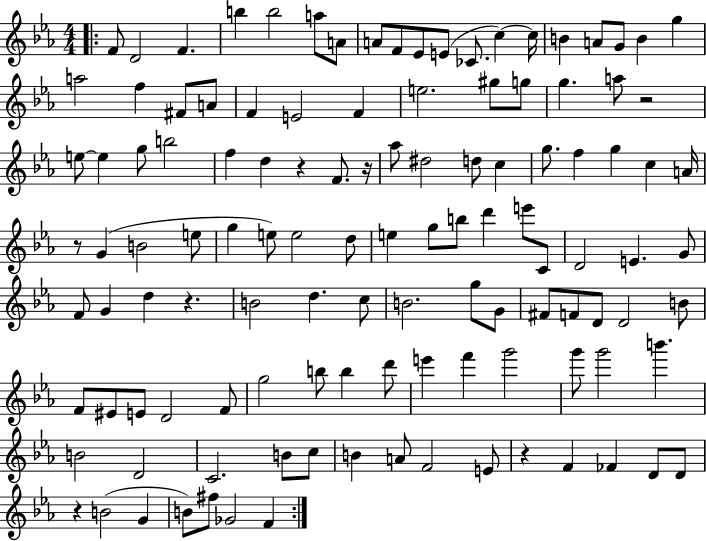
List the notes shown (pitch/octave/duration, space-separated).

F4/e D4/h F4/q. B5/q B5/h A5/e A4/e A4/e F4/e Eb4/e E4/e Cb4/e. C5/q C5/s B4/q A4/e G4/e B4/q G5/q A5/h F5/q F#4/e A4/e F4/q E4/h F4/q E5/h. G#5/e G5/e G5/q. A5/e R/h E5/e E5/q G5/e B5/h F5/q D5/q R/q F4/e. R/s Ab5/e D#5/h D5/e C5/q G5/e. F5/q G5/q C5/q A4/s R/e G4/q B4/h E5/e G5/q E5/e E5/h D5/e E5/q G5/e B5/e D6/q E6/e C4/e D4/h E4/q. G4/e F4/e G4/q D5/q R/q. B4/h D5/q. C5/e B4/h. G5/e G4/e F#4/e F4/e D4/e D4/h B4/e F4/e E#4/e E4/e D4/h F4/e G5/h B5/e B5/q D6/e E6/q F6/q G6/h G6/e G6/h B6/q. B4/h D4/h C4/h. B4/e C5/e B4/q A4/e F4/h E4/e R/q F4/q Fb4/q D4/e D4/e R/q B4/h G4/q B4/e F#5/e Gb4/h F4/q